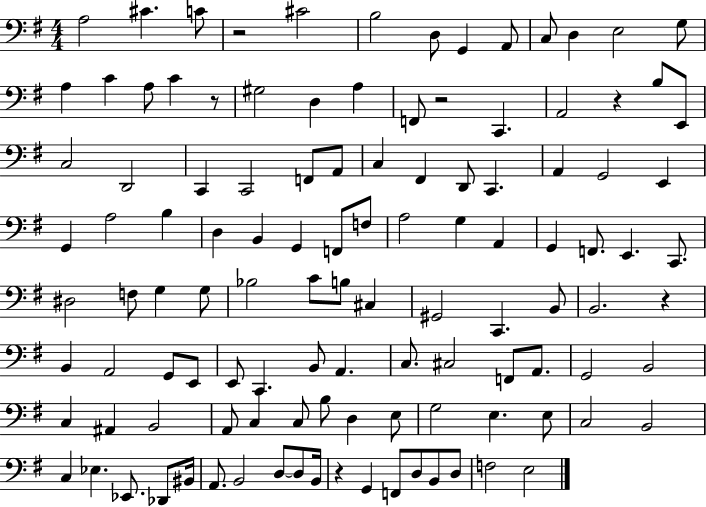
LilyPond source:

{
  \clef bass
  \numericTimeSignature
  \time 4/4
  \key g \major
  a2 cis'4. c'8 | r2 cis'2 | b2 d8 g,4 a,8 | c8 d4 e2 g8 | \break a4 c'4 a8 c'4 r8 | gis2 d4 a4 | f,8 r2 c,4. | a,2 r4 b8 e,8 | \break c2 d,2 | c,4 c,2 f,8 a,8 | c4 fis,4 d,8 c,4. | a,4 g,2 e,4 | \break g,4 a2 b4 | d4 b,4 g,4 f,8 f8 | a2 g4 a,4 | g,4 f,8. e,4. c,8. | \break dis2 f8 g4 g8 | bes2 c'8 b8 cis4 | gis,2 c,4. b,8 | b,2. r4 | \break b,4 a,2 g,8 e,8 | e,8 c,4. b,8 a,4. | c8. cis2 f,8 a,8. | g,2 b,2 | \break c4 ais,4 b,2 | a,8 c4 c8 b8 d4 e8 | g2 e4. e8 | c2 b,2 | \break c4 ees4. ees,8. des,8 bis,16 | a,8. b,2 d8~ d8 b,16 | r4 g,4 f,8 d8 b,8 d8 | f2 e2 | \break \bar "|."
}